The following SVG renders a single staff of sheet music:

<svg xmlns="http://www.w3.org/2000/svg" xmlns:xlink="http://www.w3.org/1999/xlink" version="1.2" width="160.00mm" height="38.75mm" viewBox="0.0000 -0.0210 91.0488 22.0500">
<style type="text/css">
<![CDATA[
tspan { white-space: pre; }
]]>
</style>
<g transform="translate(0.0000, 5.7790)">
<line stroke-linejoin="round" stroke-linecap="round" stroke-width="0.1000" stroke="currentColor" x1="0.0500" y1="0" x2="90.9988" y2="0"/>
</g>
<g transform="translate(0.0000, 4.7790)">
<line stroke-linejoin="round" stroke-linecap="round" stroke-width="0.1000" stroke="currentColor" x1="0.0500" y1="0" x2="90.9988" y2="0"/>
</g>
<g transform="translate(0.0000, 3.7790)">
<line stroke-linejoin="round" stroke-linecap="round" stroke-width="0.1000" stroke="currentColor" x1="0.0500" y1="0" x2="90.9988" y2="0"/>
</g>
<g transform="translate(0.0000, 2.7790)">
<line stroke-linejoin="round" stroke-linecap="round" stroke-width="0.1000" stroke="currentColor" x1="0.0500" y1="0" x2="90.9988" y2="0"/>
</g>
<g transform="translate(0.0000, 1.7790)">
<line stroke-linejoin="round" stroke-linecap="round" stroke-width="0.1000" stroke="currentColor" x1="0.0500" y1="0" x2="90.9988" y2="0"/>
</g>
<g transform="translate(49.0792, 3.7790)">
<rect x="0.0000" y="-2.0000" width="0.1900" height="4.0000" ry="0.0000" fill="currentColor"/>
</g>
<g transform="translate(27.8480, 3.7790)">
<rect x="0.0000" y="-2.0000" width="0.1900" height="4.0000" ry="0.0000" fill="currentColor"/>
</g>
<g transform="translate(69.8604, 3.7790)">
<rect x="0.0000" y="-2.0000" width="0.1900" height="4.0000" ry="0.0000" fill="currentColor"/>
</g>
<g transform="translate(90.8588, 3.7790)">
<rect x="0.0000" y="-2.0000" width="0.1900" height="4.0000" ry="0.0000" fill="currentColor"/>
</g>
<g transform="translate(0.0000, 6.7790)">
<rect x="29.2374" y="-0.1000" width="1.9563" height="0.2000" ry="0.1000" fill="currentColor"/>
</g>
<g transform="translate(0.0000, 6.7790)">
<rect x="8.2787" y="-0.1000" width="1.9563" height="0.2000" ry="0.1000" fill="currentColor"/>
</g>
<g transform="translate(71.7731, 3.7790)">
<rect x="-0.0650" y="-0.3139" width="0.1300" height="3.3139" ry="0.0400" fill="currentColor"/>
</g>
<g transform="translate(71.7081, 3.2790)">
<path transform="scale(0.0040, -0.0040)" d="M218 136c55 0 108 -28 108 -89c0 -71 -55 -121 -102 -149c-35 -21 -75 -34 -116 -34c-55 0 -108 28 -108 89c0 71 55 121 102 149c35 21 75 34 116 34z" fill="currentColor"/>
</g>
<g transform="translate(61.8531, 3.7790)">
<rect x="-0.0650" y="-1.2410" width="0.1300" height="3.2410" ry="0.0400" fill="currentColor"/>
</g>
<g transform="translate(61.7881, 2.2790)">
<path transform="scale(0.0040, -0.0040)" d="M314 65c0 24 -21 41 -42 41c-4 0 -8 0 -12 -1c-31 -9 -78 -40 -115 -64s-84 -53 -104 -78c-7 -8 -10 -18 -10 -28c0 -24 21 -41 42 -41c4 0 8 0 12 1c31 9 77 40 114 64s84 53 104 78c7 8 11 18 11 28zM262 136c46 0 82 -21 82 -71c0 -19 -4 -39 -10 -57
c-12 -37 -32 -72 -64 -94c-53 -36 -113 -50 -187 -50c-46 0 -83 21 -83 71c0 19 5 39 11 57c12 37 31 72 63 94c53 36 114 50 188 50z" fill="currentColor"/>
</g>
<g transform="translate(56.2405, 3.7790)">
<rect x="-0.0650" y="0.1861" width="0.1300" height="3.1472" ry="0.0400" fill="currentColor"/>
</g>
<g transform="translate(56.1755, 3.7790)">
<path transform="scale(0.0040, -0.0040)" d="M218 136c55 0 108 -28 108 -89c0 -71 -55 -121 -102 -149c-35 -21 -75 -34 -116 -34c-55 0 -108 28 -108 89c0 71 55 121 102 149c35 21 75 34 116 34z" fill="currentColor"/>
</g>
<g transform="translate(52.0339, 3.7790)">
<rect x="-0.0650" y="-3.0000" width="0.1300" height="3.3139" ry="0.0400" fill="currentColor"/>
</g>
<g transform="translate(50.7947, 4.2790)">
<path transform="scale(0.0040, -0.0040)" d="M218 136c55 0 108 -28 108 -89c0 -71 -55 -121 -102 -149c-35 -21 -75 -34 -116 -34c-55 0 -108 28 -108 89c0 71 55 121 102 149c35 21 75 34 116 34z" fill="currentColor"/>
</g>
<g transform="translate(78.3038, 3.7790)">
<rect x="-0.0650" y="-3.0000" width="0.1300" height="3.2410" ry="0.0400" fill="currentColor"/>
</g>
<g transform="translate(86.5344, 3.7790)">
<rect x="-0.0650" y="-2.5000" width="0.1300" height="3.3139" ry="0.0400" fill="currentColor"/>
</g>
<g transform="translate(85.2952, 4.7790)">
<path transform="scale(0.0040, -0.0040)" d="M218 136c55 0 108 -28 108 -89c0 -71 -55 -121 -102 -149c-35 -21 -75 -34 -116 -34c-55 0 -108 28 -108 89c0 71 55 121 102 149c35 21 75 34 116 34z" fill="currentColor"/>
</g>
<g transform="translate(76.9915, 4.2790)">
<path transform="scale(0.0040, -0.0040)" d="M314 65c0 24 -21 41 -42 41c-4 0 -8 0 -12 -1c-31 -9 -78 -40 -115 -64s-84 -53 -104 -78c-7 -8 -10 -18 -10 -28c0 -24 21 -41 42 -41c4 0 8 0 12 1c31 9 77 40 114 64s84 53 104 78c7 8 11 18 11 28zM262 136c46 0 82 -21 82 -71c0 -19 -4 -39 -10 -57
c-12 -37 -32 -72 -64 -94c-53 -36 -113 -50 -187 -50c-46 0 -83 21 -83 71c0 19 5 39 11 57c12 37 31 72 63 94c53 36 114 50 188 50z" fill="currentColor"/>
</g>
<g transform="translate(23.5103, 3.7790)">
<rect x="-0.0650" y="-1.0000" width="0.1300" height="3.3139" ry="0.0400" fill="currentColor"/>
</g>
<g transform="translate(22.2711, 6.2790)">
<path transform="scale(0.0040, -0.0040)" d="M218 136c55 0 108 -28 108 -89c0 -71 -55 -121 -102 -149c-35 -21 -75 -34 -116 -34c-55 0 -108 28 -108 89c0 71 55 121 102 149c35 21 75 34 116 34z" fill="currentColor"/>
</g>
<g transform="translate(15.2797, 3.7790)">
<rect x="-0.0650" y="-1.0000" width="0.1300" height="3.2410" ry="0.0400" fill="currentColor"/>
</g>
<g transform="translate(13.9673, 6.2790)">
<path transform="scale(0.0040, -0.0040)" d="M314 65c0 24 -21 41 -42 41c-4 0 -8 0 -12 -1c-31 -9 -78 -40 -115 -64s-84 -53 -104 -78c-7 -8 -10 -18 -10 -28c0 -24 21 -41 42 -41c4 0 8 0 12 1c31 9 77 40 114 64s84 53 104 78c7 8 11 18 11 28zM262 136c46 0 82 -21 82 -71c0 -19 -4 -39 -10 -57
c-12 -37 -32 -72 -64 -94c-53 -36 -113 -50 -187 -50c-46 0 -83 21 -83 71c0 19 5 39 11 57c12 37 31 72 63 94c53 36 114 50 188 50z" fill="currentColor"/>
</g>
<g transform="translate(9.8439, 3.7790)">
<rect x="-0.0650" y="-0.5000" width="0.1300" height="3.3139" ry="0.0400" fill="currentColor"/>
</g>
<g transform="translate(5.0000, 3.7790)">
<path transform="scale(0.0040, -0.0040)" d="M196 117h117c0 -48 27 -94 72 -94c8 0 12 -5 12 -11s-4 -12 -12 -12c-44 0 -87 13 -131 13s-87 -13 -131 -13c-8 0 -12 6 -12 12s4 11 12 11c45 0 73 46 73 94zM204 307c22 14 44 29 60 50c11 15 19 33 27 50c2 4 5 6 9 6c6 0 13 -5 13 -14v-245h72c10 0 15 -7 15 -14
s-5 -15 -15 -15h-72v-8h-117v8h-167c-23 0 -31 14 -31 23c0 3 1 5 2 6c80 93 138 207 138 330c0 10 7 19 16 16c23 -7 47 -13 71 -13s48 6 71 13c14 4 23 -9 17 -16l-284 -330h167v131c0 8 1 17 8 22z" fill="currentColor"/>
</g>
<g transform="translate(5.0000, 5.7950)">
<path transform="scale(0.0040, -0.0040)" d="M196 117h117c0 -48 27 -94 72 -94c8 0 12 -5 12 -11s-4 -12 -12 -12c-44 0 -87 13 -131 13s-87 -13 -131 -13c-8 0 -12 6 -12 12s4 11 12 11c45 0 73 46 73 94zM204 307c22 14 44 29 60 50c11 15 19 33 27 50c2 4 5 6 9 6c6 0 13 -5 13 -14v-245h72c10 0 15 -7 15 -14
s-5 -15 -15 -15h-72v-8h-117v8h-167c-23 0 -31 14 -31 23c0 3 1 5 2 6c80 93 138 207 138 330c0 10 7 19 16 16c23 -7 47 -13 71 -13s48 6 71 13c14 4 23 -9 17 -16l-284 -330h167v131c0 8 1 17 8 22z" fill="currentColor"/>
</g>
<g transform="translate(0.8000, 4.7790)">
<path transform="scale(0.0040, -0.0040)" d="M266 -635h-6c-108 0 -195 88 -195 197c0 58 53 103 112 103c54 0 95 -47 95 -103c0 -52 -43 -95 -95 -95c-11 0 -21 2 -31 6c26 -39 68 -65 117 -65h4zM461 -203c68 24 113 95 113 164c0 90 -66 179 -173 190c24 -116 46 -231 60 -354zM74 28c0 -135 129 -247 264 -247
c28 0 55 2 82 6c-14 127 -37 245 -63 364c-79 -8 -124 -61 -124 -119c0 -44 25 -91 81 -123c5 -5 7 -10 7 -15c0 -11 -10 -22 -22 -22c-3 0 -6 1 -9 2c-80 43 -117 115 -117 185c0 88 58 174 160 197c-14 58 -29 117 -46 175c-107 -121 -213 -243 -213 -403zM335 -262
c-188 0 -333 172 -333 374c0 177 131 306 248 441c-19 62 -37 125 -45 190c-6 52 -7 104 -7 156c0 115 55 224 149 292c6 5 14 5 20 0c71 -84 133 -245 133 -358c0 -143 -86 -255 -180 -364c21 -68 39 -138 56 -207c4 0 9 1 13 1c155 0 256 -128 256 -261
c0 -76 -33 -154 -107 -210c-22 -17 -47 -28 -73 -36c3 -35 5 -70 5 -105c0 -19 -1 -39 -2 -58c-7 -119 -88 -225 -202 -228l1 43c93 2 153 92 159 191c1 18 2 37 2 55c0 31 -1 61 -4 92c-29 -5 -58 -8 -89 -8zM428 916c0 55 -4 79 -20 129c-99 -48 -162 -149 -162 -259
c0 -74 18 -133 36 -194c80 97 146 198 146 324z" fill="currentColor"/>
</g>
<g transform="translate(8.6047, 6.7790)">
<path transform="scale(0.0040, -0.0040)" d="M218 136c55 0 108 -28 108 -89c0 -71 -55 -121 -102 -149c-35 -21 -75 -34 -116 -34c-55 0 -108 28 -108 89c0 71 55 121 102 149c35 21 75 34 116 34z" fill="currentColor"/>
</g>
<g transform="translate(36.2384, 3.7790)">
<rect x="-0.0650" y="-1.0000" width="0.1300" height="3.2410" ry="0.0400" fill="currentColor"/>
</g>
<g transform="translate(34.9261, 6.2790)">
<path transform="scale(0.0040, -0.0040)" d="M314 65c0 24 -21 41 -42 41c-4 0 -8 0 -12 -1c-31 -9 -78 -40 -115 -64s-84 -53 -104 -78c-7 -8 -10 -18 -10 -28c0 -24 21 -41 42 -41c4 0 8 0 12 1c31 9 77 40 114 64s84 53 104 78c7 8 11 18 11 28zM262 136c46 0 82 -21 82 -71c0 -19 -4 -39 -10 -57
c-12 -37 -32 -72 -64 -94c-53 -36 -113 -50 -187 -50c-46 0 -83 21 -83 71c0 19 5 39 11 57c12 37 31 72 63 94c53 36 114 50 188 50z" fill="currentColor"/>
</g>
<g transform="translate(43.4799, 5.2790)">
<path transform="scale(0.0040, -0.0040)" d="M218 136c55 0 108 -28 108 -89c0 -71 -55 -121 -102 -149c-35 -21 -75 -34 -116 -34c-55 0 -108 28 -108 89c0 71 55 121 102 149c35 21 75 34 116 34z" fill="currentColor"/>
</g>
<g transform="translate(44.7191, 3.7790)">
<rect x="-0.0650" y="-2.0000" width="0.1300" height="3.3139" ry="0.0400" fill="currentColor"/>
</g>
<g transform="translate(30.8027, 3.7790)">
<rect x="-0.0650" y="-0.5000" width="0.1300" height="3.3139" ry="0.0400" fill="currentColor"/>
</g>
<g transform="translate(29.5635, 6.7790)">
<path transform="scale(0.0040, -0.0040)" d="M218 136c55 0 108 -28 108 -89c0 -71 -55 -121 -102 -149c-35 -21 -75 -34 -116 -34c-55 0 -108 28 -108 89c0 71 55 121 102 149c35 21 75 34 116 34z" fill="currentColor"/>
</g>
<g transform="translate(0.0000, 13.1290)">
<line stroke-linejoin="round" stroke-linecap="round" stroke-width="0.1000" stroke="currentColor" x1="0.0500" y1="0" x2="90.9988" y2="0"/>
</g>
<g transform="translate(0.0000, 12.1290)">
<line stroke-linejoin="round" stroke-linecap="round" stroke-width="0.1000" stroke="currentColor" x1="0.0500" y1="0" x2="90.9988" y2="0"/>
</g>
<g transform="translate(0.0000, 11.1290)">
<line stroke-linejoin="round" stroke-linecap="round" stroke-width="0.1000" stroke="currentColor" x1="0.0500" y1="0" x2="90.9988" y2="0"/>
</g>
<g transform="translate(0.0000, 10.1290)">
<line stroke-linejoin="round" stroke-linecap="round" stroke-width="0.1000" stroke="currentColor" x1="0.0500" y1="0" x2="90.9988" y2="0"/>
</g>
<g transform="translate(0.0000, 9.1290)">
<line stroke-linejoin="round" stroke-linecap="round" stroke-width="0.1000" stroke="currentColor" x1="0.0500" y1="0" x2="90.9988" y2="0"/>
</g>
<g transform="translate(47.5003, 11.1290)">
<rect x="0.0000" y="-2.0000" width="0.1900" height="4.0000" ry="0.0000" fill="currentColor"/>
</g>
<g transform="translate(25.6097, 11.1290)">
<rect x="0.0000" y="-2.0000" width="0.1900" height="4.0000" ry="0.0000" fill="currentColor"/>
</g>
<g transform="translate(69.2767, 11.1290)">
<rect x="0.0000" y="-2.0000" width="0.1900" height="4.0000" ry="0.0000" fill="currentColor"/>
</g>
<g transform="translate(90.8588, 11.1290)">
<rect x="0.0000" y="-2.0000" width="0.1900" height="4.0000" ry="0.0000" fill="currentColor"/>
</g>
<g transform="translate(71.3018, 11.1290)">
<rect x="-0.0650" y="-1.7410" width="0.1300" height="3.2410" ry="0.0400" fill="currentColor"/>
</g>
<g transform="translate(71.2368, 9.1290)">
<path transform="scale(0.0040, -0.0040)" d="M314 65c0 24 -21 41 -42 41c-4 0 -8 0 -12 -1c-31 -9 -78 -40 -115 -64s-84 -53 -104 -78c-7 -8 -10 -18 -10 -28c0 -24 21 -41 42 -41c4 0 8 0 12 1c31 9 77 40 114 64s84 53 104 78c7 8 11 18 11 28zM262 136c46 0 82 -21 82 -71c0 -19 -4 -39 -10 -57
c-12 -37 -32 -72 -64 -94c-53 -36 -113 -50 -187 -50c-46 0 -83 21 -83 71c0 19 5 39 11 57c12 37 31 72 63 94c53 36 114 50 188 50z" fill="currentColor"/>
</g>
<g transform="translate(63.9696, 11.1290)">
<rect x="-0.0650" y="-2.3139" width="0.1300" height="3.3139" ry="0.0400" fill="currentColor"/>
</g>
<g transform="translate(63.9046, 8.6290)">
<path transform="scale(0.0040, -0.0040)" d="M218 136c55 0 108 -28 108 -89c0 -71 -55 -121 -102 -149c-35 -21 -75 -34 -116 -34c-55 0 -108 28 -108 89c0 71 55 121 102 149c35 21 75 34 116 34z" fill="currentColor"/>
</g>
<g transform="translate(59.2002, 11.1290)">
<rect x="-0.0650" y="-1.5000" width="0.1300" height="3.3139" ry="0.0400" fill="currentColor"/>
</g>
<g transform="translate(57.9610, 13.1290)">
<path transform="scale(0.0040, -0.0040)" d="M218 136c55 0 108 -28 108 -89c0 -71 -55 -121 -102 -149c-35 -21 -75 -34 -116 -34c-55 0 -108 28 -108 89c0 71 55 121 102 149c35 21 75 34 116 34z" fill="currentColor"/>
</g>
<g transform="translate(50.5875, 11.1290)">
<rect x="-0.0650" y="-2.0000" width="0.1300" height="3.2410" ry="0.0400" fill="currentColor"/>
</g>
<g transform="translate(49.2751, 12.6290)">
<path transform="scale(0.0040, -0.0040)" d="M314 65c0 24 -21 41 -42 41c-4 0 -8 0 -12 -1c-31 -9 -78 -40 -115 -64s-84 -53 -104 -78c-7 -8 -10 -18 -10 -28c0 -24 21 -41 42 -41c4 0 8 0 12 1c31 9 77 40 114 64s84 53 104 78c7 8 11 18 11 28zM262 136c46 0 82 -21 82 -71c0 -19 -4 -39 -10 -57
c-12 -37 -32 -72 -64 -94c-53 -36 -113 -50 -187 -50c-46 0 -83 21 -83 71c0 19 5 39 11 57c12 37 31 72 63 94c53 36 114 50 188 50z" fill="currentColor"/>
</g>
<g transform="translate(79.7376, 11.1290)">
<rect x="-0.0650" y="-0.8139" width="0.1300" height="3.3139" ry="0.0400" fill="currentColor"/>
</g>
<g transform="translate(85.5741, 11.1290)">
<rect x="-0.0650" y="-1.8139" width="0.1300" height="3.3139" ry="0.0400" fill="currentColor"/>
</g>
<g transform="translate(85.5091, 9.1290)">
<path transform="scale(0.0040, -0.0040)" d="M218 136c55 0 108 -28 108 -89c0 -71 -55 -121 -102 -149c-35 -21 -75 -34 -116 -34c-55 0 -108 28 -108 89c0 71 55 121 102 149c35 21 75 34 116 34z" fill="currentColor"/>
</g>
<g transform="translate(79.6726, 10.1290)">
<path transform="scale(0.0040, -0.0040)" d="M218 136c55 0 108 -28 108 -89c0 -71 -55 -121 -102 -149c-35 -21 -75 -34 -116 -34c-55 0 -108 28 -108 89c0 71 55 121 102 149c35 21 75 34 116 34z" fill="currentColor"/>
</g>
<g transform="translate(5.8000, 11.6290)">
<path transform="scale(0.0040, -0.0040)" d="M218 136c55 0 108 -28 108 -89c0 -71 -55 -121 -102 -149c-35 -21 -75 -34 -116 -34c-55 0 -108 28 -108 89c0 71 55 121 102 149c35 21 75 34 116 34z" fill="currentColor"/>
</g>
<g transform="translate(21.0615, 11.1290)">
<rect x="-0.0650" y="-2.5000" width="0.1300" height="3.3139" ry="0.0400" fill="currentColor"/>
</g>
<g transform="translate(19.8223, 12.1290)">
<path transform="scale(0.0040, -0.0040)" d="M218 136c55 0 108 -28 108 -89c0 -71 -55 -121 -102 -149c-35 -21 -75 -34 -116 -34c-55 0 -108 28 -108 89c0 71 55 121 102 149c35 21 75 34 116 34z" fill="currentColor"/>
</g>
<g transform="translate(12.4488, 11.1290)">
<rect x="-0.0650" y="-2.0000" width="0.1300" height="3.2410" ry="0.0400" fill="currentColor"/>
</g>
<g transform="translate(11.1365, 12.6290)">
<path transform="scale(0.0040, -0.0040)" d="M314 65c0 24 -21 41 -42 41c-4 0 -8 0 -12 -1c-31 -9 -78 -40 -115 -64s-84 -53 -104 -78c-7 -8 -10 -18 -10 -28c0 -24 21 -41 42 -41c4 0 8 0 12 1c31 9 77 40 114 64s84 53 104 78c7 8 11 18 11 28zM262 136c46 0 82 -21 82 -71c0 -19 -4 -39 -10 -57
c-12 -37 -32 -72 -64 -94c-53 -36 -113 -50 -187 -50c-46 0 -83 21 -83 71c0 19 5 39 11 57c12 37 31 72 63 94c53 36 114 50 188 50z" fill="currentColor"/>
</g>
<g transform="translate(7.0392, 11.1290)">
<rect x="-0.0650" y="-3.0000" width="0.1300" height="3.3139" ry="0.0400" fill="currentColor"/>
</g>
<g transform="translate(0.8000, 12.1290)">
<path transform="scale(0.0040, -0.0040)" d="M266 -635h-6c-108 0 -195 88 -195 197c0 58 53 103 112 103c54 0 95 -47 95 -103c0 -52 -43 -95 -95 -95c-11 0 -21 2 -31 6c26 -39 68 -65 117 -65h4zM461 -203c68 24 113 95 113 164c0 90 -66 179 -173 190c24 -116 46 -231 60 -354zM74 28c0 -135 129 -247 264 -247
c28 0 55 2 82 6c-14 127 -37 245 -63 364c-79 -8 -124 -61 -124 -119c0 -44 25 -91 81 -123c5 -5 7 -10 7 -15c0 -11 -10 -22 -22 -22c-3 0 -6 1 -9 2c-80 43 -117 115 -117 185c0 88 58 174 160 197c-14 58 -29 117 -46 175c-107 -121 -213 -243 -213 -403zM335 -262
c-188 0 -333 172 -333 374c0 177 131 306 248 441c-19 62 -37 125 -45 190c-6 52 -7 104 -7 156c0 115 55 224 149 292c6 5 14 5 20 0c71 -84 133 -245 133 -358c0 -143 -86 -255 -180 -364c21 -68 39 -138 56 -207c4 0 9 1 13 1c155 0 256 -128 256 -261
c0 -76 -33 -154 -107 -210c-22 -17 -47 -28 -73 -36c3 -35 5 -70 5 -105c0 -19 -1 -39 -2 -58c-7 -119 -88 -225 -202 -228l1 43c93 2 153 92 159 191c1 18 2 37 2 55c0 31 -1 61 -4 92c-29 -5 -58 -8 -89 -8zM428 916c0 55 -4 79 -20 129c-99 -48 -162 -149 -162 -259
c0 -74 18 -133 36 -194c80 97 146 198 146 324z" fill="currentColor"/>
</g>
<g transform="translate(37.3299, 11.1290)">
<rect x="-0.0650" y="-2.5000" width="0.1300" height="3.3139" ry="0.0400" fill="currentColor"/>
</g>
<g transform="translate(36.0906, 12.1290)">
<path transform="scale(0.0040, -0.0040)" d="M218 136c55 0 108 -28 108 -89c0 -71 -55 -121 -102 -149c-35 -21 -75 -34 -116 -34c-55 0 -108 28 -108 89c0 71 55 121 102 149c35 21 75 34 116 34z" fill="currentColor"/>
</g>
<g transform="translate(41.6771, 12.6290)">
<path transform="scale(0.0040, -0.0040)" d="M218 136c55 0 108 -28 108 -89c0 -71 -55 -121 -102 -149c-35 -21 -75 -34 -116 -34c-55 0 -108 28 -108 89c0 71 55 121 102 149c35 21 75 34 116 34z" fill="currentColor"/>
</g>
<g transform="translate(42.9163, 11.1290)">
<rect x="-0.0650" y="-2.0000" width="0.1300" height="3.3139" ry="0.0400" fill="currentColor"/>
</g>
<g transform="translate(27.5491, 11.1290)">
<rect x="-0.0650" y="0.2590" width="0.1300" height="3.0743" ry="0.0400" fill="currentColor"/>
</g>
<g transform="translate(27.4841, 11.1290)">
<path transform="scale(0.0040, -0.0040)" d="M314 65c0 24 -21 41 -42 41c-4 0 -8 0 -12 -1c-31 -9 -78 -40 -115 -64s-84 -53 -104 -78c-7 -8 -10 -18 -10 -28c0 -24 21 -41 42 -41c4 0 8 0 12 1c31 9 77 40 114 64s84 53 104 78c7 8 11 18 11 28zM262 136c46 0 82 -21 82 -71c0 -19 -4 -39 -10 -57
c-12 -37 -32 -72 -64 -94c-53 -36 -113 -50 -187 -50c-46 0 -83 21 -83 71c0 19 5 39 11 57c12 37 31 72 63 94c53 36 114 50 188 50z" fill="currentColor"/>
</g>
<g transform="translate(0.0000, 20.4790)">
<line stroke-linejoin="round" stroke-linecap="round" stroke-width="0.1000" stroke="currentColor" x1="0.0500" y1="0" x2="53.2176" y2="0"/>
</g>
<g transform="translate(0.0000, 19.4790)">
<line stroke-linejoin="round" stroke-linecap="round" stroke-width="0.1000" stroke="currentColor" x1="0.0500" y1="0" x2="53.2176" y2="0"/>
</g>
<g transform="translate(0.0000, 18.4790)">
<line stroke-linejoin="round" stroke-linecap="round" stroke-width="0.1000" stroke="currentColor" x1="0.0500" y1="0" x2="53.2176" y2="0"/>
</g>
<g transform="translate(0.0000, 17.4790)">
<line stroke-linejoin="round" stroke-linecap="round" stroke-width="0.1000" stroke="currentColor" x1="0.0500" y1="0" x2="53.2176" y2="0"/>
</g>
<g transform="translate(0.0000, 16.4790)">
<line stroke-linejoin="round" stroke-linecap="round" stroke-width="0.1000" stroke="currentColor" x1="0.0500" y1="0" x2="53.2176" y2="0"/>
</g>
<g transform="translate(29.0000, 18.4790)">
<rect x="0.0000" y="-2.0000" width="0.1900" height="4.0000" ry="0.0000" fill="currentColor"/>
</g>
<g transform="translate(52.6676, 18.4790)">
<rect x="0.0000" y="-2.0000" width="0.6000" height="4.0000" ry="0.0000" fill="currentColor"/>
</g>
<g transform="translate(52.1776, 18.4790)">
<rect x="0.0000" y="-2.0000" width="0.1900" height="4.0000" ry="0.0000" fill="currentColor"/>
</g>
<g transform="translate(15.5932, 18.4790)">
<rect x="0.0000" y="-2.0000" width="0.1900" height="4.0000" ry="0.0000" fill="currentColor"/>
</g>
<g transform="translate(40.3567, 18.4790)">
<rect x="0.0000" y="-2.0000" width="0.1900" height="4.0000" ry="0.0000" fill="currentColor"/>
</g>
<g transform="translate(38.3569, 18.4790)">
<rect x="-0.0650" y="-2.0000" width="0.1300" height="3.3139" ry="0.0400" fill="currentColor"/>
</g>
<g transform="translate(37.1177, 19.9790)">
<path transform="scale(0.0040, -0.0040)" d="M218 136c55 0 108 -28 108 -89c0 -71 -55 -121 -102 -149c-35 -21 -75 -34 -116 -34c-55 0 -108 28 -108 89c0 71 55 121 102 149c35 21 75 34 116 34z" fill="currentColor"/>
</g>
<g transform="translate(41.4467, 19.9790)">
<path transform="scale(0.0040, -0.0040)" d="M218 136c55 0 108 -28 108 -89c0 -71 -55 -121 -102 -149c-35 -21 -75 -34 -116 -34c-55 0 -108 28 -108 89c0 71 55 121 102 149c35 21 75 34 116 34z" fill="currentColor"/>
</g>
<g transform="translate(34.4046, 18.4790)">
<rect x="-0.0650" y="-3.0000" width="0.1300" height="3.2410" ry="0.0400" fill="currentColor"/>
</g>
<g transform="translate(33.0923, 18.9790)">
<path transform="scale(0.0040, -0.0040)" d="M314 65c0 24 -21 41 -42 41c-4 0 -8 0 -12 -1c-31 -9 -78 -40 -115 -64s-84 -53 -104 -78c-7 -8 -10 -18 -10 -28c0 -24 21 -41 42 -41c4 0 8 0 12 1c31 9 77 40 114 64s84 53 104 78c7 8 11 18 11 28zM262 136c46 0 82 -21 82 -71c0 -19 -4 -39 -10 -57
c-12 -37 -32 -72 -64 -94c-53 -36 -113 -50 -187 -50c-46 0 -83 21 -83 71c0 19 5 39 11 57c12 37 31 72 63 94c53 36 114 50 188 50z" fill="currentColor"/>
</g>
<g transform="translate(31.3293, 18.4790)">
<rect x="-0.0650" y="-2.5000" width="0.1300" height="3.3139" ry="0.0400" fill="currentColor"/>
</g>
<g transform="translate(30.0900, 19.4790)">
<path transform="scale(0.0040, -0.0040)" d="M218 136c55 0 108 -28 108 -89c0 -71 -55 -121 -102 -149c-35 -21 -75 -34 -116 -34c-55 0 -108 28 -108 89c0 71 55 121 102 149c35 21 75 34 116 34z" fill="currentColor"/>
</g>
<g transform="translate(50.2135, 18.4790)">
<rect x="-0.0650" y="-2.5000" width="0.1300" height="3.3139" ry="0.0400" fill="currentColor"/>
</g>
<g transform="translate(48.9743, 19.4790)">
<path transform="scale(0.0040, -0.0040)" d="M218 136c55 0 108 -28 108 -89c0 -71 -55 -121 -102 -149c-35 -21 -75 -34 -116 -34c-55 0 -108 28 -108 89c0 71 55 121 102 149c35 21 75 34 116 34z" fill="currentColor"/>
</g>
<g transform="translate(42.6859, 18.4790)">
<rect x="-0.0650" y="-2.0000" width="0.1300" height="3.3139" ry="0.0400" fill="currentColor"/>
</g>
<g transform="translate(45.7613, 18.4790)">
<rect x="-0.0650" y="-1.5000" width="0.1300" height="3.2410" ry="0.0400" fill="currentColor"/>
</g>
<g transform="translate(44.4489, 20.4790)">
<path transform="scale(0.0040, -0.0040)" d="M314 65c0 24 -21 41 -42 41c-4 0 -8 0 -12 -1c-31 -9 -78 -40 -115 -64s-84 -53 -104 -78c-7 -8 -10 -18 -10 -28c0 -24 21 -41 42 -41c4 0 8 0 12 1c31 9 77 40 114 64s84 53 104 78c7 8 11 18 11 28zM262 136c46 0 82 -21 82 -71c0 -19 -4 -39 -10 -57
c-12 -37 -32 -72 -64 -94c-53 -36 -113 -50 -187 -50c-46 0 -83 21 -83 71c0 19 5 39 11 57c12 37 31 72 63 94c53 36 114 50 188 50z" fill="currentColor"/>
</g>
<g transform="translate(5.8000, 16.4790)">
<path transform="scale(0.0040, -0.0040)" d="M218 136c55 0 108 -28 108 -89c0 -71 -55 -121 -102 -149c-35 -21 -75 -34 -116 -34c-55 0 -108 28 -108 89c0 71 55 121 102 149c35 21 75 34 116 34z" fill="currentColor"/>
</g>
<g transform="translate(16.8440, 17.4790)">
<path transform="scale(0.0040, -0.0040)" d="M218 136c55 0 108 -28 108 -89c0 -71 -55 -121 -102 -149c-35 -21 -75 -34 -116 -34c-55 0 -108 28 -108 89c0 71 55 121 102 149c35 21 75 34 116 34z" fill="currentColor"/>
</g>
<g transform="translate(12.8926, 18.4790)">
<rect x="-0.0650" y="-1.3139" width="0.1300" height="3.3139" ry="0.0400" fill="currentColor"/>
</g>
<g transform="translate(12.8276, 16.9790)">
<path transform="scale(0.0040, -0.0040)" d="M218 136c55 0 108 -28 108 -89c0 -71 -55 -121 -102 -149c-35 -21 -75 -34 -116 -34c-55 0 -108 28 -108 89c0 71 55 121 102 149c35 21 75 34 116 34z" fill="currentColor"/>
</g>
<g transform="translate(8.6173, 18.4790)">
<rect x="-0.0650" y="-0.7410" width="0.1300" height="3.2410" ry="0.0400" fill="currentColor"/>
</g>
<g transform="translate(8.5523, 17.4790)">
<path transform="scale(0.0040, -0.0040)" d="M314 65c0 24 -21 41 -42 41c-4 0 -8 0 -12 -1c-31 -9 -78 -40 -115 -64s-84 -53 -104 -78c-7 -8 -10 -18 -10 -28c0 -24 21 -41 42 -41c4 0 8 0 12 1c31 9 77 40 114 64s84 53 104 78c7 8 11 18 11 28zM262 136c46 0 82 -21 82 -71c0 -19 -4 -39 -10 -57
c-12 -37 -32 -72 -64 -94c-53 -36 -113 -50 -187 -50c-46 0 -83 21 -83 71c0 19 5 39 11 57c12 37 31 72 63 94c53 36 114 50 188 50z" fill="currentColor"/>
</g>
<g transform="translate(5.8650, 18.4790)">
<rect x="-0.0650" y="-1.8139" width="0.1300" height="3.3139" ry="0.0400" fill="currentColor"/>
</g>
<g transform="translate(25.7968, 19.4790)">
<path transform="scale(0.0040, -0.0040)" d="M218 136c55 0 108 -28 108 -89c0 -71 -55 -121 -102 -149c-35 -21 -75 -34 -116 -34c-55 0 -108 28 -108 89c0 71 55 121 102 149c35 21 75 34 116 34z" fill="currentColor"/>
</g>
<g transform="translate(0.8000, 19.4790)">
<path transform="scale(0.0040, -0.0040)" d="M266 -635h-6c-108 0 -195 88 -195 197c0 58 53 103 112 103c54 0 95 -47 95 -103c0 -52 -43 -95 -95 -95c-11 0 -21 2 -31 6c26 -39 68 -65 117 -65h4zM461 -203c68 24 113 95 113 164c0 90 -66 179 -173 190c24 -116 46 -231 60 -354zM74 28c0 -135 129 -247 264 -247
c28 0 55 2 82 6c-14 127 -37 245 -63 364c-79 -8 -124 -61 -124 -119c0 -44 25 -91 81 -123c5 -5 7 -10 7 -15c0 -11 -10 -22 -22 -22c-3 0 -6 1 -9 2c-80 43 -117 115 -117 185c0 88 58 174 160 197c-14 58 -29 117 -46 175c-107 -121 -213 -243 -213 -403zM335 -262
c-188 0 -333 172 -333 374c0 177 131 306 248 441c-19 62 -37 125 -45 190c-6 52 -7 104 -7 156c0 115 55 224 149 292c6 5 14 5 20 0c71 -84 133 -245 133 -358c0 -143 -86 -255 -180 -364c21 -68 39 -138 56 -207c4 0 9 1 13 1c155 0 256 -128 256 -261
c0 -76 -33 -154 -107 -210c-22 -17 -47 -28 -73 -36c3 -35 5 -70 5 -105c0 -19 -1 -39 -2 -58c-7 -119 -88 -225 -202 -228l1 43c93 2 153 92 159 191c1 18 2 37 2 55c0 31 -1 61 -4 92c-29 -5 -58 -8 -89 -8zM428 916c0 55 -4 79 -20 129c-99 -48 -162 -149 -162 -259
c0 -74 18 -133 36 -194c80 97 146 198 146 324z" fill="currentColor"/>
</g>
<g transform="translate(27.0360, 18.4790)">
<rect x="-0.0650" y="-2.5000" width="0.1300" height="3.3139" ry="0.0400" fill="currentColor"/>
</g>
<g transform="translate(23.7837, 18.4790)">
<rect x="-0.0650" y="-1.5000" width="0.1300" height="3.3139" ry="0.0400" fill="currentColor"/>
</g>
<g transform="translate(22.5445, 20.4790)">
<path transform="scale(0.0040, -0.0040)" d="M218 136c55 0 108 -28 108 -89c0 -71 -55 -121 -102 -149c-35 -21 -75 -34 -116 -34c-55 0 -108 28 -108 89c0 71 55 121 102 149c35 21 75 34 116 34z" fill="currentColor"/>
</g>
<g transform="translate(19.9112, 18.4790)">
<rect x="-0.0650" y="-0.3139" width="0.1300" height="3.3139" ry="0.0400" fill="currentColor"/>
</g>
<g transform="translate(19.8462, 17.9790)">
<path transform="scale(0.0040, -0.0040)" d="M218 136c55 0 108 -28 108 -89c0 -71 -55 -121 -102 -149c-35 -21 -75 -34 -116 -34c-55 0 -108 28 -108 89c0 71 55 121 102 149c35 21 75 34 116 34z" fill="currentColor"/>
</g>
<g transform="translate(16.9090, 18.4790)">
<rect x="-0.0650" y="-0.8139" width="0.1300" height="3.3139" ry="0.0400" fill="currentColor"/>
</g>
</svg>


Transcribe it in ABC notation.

X:1
T:
M:4/4
L:1/8
K:C
C2 D4 D2 | C2 D4 F2 | A2 B2 e4 | c2 A4 G2 |
A2 F4 G2 | B4 G2 F2 | F4 E2 g2 | f4 d2 f2 |
f2 d4 e2 | d2 c2 E2 G2 | G2 A4 F2 | F2 E4 G2 |]